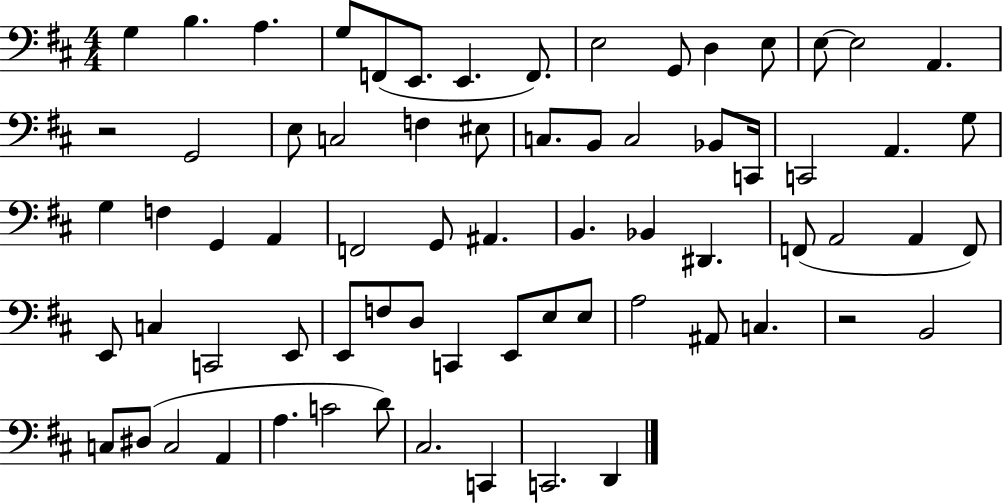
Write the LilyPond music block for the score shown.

{
  \clef bass
  \numericTimeSignature
  \time 4/4
  \key d \major
  g4 b4. a4. | g8 f,8( e,8. e,4. f,8.) | e2 g,8 d4 e8 | e8~ e2 a,4. | \break r2 g,2 | e8 c2 f4 eis8 | c8. b,8 c2 bes,8 c,16 | c,2 a,4. g8 | \break g4 f4 g,4 a,4 | f,2 g,8 ais,4. | b,4. bes,4 dis,4. | f,8( a,2 a,4 f,8) | \break e,8 c4 c,2 e,8 | e,8 f8 d8 c,4 e,8 e8 e8 | a2 ais,8 c4. | r2 b,2 | \break c8 dis8( c2 a,4 | a4. c'2 d'8) | cis2. c,4 | c,2. d,4 | \break \bar "|."
}